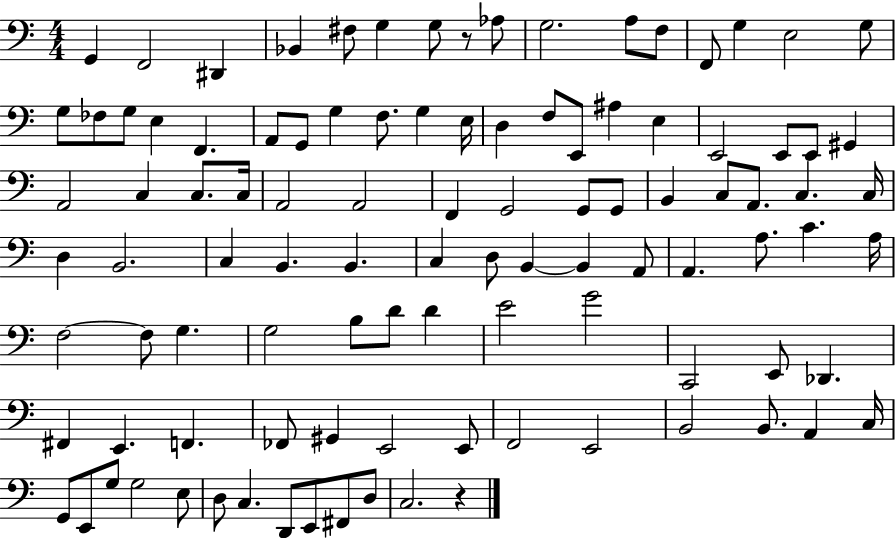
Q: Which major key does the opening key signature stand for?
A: C major